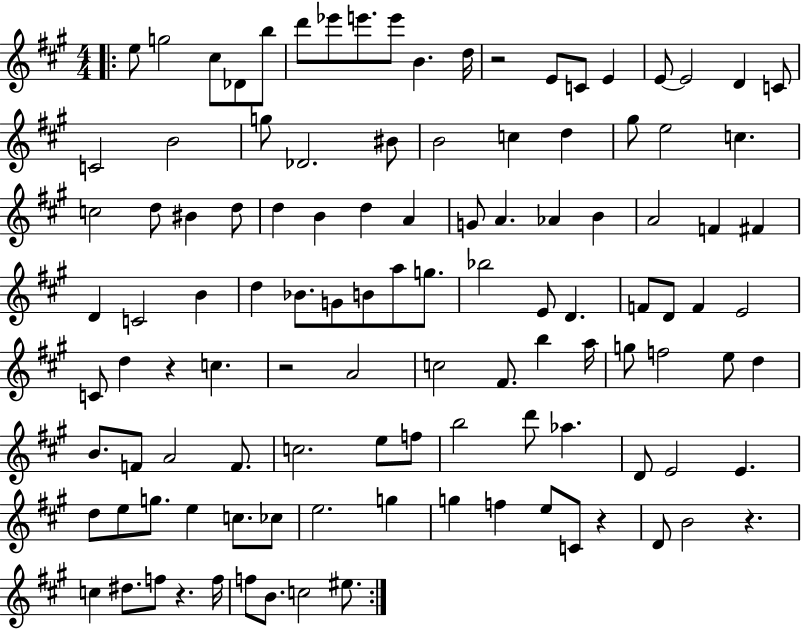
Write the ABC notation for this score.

X:1
T:
M:4/4
L:1/8
K:A
|: e =g4 c _D b | d' _e' =e'3/2 =e' B3 d/2 | z4 E =C E2 | E- E4 D2 =C |
=C4 B4 | =g _D6 ^B | B4 =c2 d2 | g e4 =c3 |
=c4 d ^B2 d | d2 B2 d2 A2 | =G A3 _A2 B2 | A4 =F2 ^F2 |
D2 =C4 B2 | d2 _B3/2 =G =B a =g3/2 | _b4 E D3 | =F D =F2 E4 |
=C d2 z2 =c3 | z4 A4 | =c4 F3/2 b2 a/2 | =g =f4 e d2 |
B3/2 =F A4 =F3/2 | =c6 e =f | b4 d' _a3 | D E4 E3 |
d e =g3/2 e2 =c3/2 _c | e6 =g2 | =g2 =f2 e =C z2 | D B4 z3 |
=c2 ^d3/2 =f z3 =f/2 | =f B3/2 =c4 ^e3/2 :|